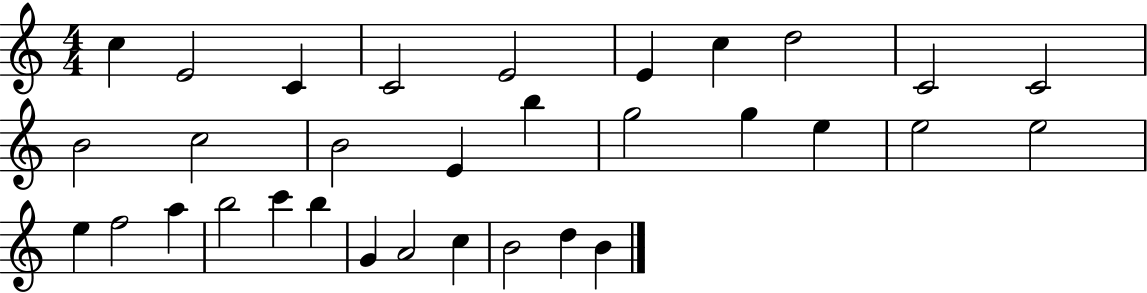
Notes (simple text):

C5/q E4/h C4/q C4/h E4/h E4/q C5/q D5/h C4/h C4/h B4/h C5/h B4/h E4/q B5/q G5/h G5/q E5/q E5/h E5/h E5/q F5/h A5/q B5/h C6/q B5/q G4/q A4/h C5/q B4/h D5/q B4/q